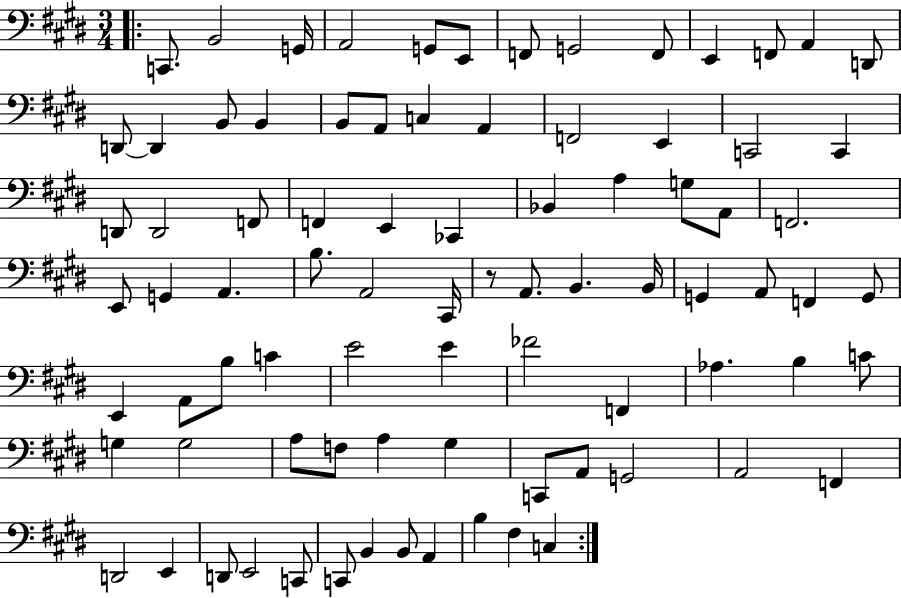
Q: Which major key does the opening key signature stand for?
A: E major